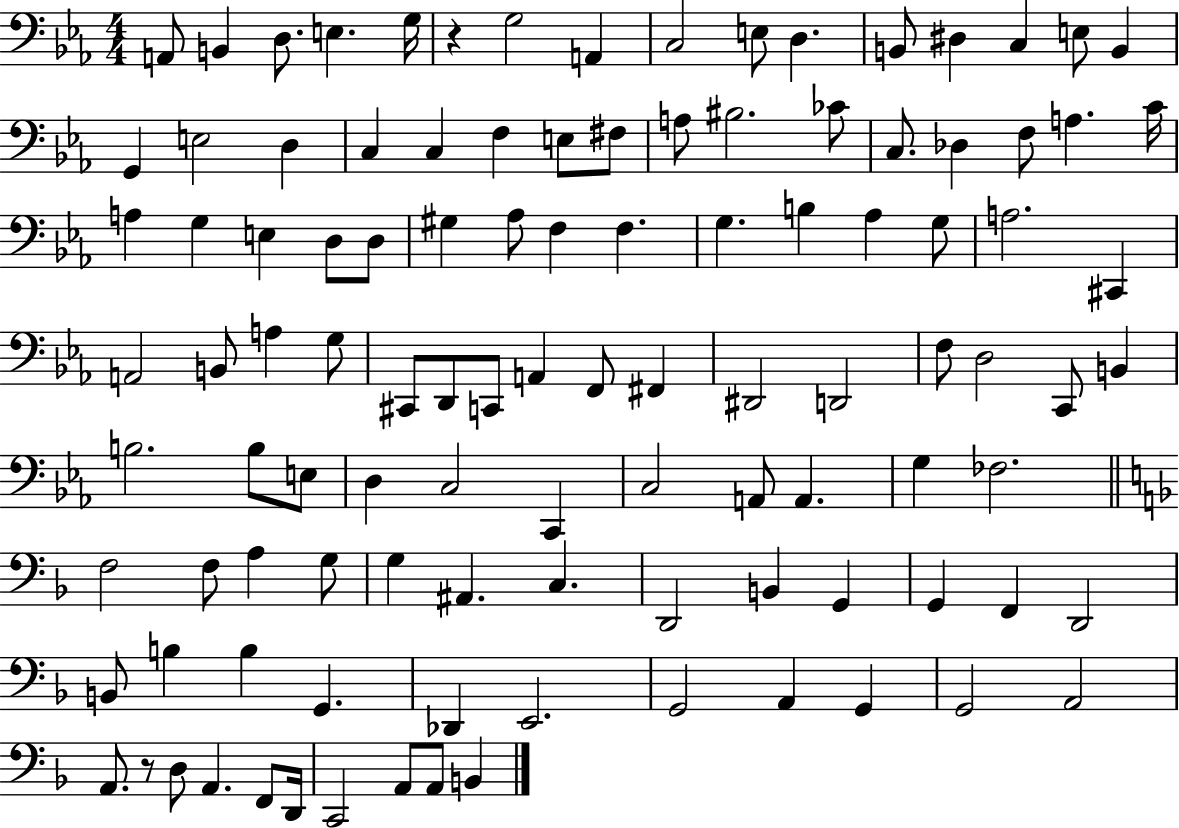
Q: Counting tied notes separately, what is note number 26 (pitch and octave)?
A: Cb4